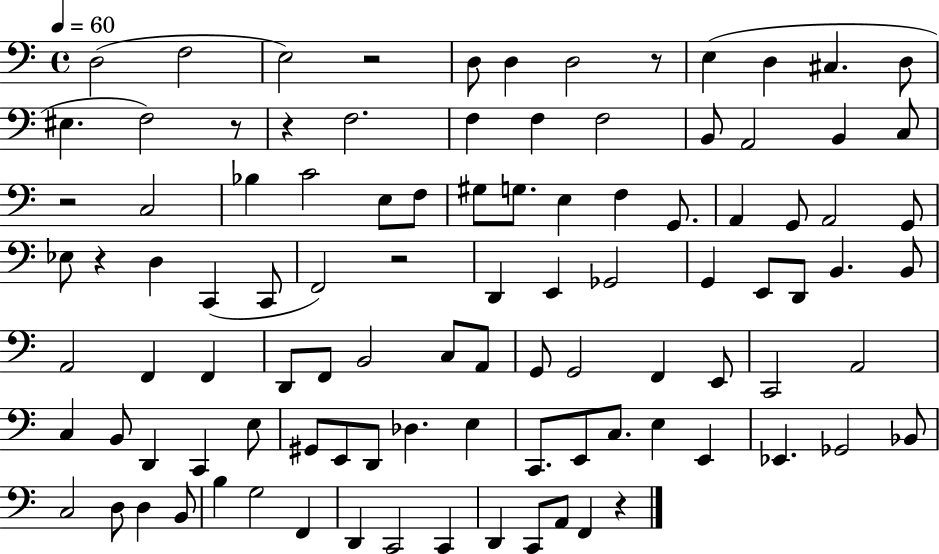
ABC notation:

X:1
T:
M:C
L:1/8
Q:1/4=60
K:C clef=bass
(D,4 F,4 | E,4) z4 | D, D,2 D,4 z | (E,2 D,2 ^C,3 D, |
^E,3 F,4) z | z2 F,6 | F,2 F,2 F,4 | B,, A,,4 B,,2 C, |
z4 C,4 | _B,2 C4 E, F, | ^G, =G,3/2 E,2 F,2 =G,,3/2 | A,,2 G,, A,,4 G,, |
_E, z2 D,2 (C,,2 C,, | F,,4) z4 | D,,2 E,,2 _G,,4 | G,,2 E,, D,, B,,3 B,, |
A,,4 F,,2 F,,2 | D,, F,, B,,4 C, A,, | G,, G,,4 F,,2 E,, | C,,4 A,,4 |
C,2 B,, D,,2 C,,2 E, | ^G,, E,, D,, _D,3 E,2 | C,,3/2 E,, C,3/2 E,2 E,,2 | _E,,3 _G,,4 _B,, |
C,4 D, D,2 B,, | B,2 G,4 F,,2 | D,,2 C,,4 C,,2 | D,,2 C,, A,, F,,2 z2 |]